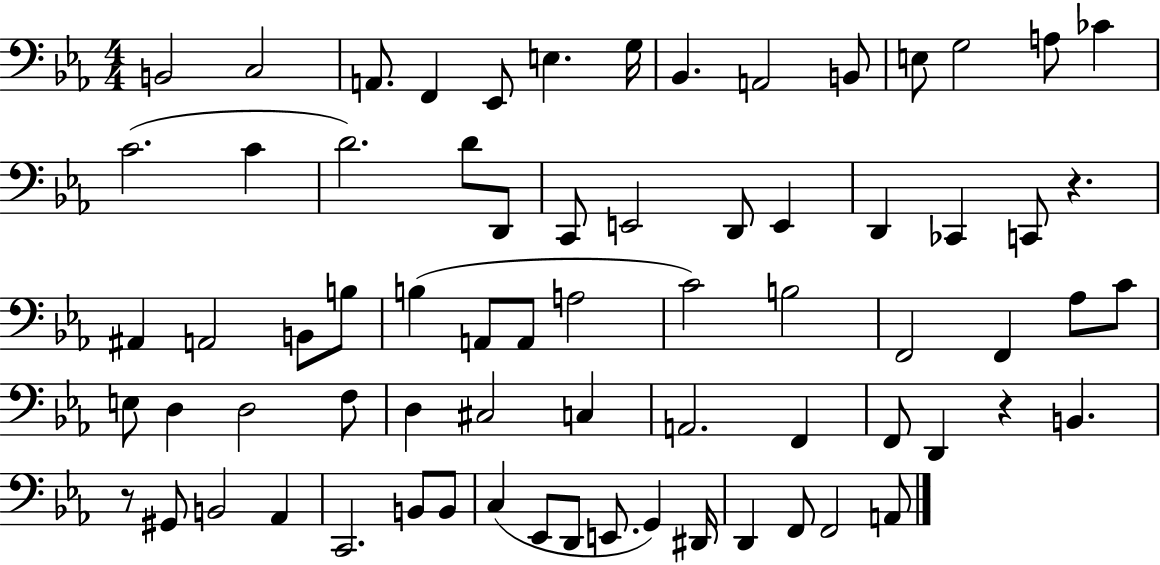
{
  \clef bass
  \numericTimeSignature
  \time 4/4
  \key ees \major
  b,2 c2 | a,8. f,4 ees,8 e4. g16 | bes,4. a,2 b,8 | e8 g2 a8 ces'4 | \break c'2.( c'4 | d'2.) d'8 d,8 | c,8 e,2 d,8 e,4 | d,4 ces,4 c,8 r4. | \break ais,4 a,2 b,8 b8 | b4( a,8 a,8 a2 | c'2) b2 | f,2 f,4 aes8 c'8 | \break e8 d4 d2 f8 | d4 cis2 c4 | a,2. f,4 | f,8 d,4 r4 b,4. | \break r8 gis,8 b,2 aes,4 | c,2. b,8 b,8 | c4( ees,8 d,8 e,8. g,4) dis,16 | d,4 f,8 f,2 a,8 | \break \bar "|."
}